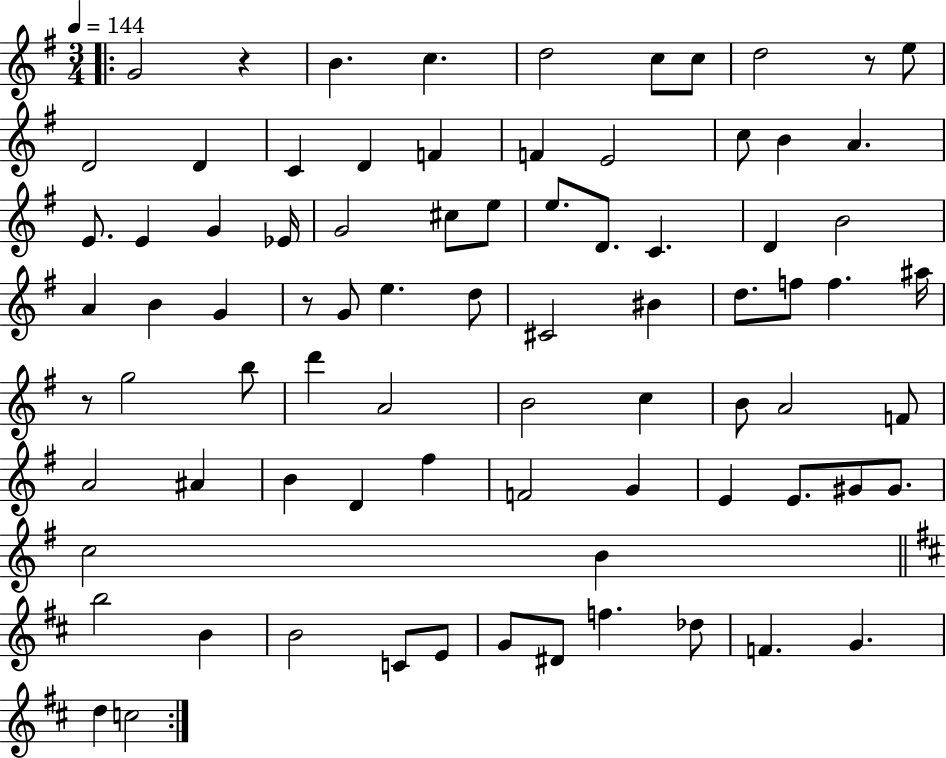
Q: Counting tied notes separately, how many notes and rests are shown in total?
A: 81